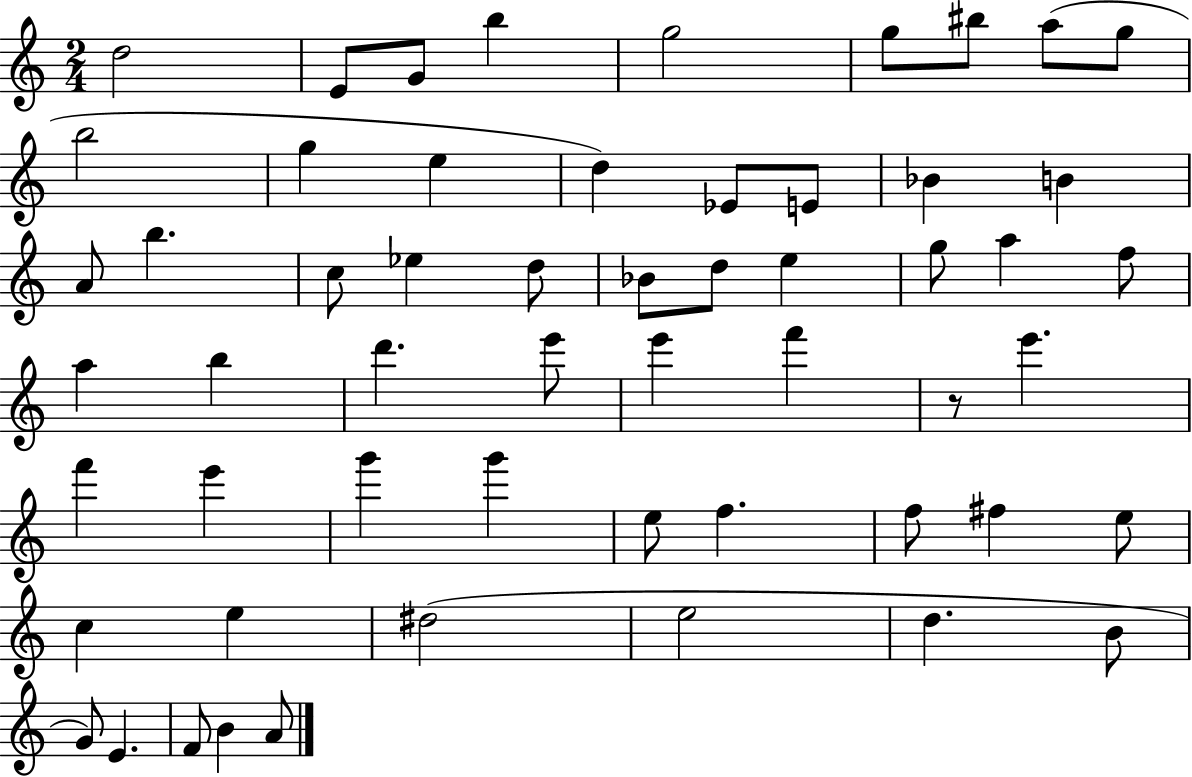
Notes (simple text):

D5/h E4/e G4/e B5/q G5/h G5/e B#5/e A5/e G5/e B5/h G5/q E5/q D5/q Eb4/e E4/e Bb4/q B4/q A4/e B5/q. C5/e Eb5/q D5/e Bb4/e D5/e E5/q G5/e A5/q F5/e A5/q B5/q D6/q. E6/e E6/q F6/q R/e E6/q. F6/q E6/q G6/q G6/q E5/e F5/q. F5/e F#5/q E5/e C5/q E5/q D#5/h E5/h D5/q. B4/e G4/e E4/q. F4/e B4/q A4/e